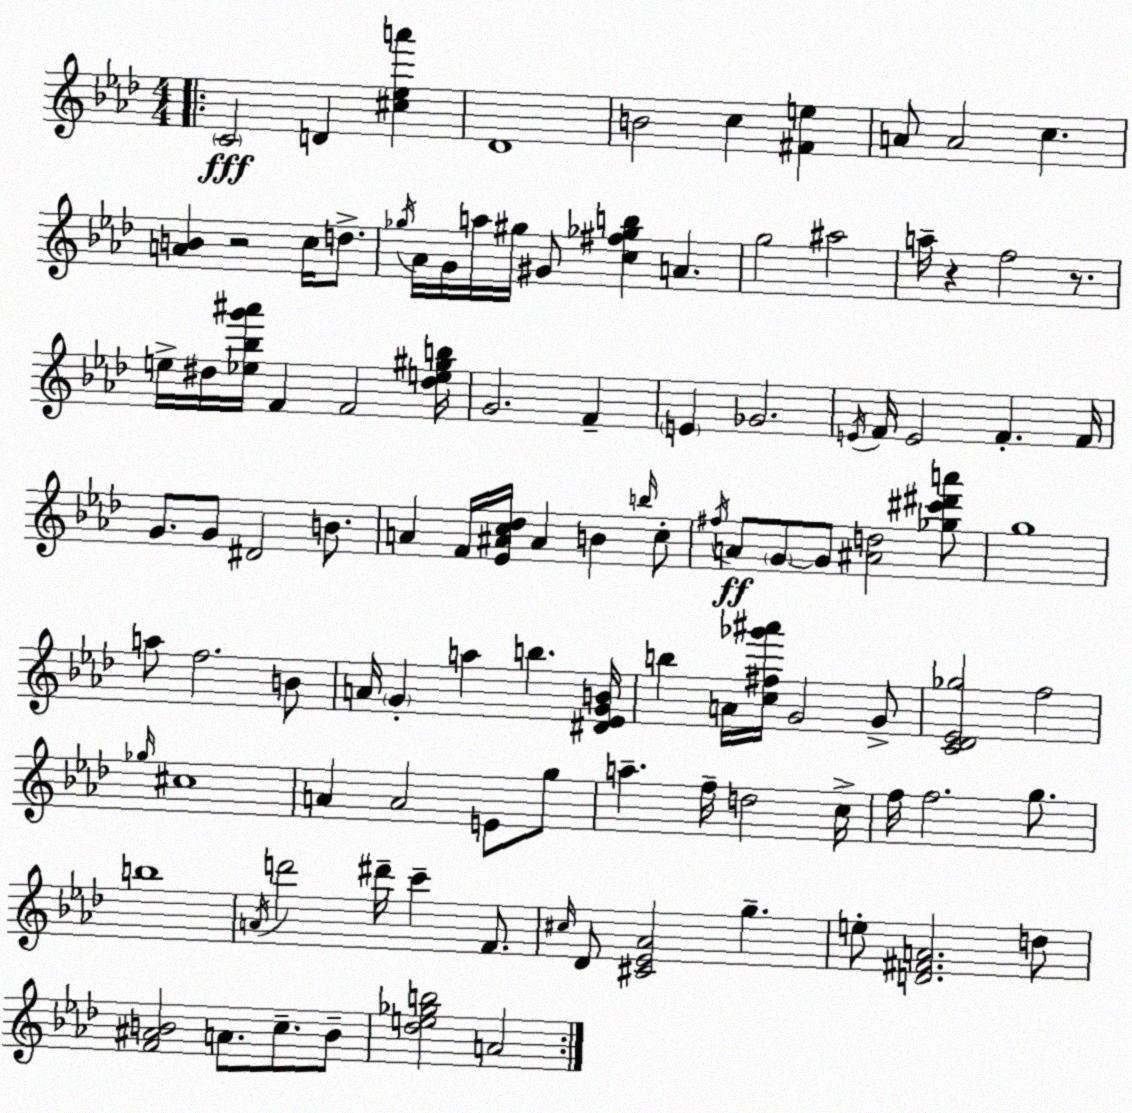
X:1
T:
M:4/4
L:1/8
K:Fm
|: !fff!C4 =D2 [^ce=a']2 | D8 | =B4 c2 [^F=e]2 | =A =A4 c3 |
[=A=B]2 z4 c/2 !accent!=d3/2 | {/_g/2} A/2 =G/2 =a/2 ^g/2 ^G [c^f_g=b]2 =A3 | g4 ^a4 | !tenuto!=a/2 z2 f4 z3/2 |
!accent!=e/2 ^d/2 [_ebg'^a']/2 F2 F4 [^d=e^g=b]/2 | G6 !tenuto!F2 | =E2 _G6 | {/=E/2} F/2 =E4 .F3 F/2 |
G3/2 G ^D4 =B3/2 | =A2 F/2 [E^Acd]/2 ^A2 =B2 {=b/2} .c | {/^f/2} !ff!=A G- G [^A=d]4 [_g^c'^d'=a'] | g8 |
=a f6 =B | =A/2 .G2 =a2 =b3 [^DEG=B]/2 | =b2 =A/2 [c^f_g'^a']/2 =G4 !accent!=G | [CDE_g]4 f4 |
{_g/2} ^c8 | =A2 =A4 =E g | !tenuto!=a3 !tenuto!f/2 =d4 !accent!c/2 | f/2 f6 g3/2 |
=b8 | {/=A/2} =d'4 !tenuto!^d'/2 !tenuto!c'2 F3/2 | {^c/2} D [^CEA]4 !tenuto!g3 | .=e [=D^F=A]6 =d |
[F^A=B]4 =A3/2 !tenuto!c3/2 !tenuto!=B | [d=e_g=b]4 =A4 :|